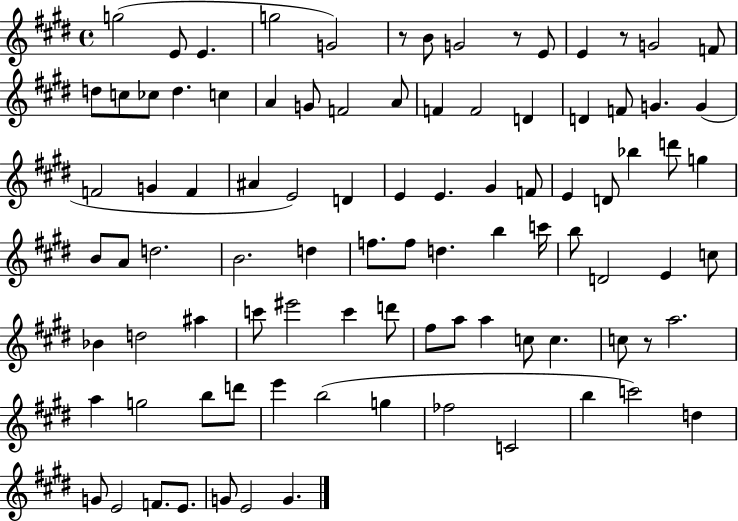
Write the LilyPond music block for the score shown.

{
  \clef treble
  \time 4/4
  \defaultTimeSignature
  \key e \major
  g''2( e'8 e'4. | g''2 g'2) | r8 b'8 g'2 r8 e'8 | e'4 r8 g'2 f'8 | \break d''8 c''8 ces''8 d''4. c''4 | a'4 g'8 f'2 a'8 | f'4 f'2 d'4 | d'4 f'8 g'4. g'4( | \break f'2 g'4 f'4 | ais'4 e'2) d'4 | e'4 e'4. gis'4 f'8 | e'4 d'8 bes''4 d'''8 g''4 | \break b'8 a'8 d''2. | b'2. d''4 | f''8. f''8 d''4. b''4 c'''16 | b''8 d'2 e'4 c''8 | \break bes'4 d''2 ais''4 | c'''8 eis'''2 c'''4 d'''8 | fis''8 a''8 a''4 c''8 c''4. | c''8 r8 a''2. | \break a''4 g''2 b''8 d'''8 | e'''4 b''2( g''4 | fes''2 c'2 | b''4 c'''2) d''4 | \break g'8 e'2 f'8. e'8. | g'8 e'2 g'4. | \bar "|."
}